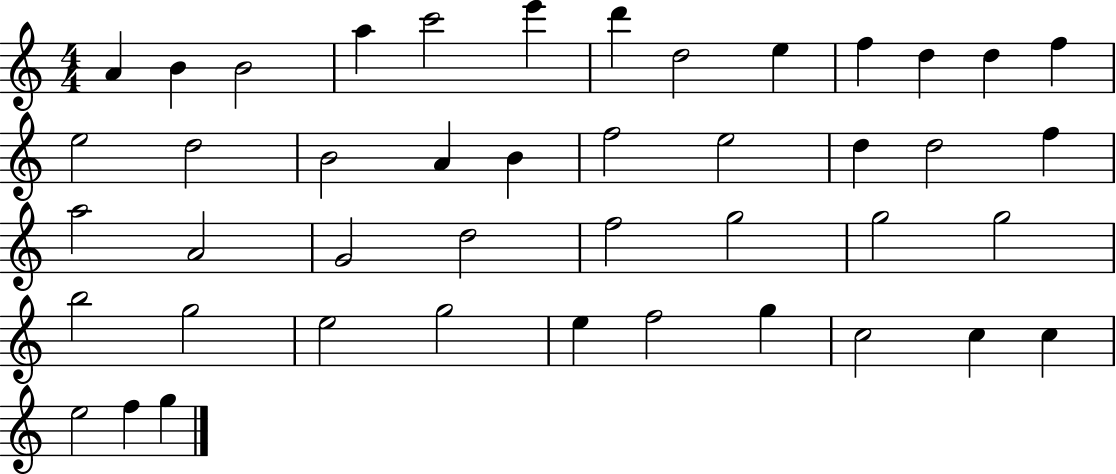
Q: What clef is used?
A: treble